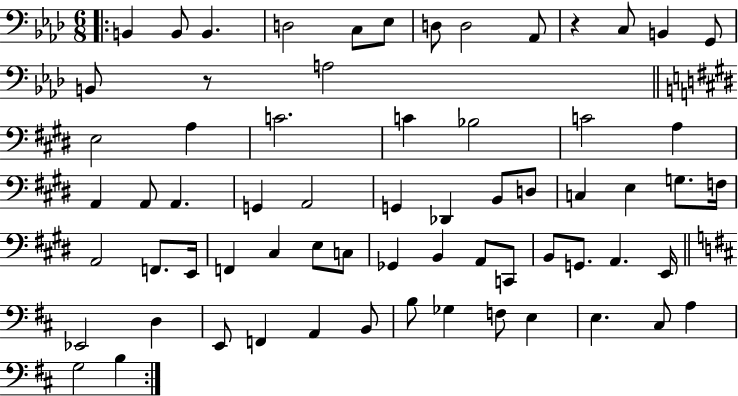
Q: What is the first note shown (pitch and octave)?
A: B2